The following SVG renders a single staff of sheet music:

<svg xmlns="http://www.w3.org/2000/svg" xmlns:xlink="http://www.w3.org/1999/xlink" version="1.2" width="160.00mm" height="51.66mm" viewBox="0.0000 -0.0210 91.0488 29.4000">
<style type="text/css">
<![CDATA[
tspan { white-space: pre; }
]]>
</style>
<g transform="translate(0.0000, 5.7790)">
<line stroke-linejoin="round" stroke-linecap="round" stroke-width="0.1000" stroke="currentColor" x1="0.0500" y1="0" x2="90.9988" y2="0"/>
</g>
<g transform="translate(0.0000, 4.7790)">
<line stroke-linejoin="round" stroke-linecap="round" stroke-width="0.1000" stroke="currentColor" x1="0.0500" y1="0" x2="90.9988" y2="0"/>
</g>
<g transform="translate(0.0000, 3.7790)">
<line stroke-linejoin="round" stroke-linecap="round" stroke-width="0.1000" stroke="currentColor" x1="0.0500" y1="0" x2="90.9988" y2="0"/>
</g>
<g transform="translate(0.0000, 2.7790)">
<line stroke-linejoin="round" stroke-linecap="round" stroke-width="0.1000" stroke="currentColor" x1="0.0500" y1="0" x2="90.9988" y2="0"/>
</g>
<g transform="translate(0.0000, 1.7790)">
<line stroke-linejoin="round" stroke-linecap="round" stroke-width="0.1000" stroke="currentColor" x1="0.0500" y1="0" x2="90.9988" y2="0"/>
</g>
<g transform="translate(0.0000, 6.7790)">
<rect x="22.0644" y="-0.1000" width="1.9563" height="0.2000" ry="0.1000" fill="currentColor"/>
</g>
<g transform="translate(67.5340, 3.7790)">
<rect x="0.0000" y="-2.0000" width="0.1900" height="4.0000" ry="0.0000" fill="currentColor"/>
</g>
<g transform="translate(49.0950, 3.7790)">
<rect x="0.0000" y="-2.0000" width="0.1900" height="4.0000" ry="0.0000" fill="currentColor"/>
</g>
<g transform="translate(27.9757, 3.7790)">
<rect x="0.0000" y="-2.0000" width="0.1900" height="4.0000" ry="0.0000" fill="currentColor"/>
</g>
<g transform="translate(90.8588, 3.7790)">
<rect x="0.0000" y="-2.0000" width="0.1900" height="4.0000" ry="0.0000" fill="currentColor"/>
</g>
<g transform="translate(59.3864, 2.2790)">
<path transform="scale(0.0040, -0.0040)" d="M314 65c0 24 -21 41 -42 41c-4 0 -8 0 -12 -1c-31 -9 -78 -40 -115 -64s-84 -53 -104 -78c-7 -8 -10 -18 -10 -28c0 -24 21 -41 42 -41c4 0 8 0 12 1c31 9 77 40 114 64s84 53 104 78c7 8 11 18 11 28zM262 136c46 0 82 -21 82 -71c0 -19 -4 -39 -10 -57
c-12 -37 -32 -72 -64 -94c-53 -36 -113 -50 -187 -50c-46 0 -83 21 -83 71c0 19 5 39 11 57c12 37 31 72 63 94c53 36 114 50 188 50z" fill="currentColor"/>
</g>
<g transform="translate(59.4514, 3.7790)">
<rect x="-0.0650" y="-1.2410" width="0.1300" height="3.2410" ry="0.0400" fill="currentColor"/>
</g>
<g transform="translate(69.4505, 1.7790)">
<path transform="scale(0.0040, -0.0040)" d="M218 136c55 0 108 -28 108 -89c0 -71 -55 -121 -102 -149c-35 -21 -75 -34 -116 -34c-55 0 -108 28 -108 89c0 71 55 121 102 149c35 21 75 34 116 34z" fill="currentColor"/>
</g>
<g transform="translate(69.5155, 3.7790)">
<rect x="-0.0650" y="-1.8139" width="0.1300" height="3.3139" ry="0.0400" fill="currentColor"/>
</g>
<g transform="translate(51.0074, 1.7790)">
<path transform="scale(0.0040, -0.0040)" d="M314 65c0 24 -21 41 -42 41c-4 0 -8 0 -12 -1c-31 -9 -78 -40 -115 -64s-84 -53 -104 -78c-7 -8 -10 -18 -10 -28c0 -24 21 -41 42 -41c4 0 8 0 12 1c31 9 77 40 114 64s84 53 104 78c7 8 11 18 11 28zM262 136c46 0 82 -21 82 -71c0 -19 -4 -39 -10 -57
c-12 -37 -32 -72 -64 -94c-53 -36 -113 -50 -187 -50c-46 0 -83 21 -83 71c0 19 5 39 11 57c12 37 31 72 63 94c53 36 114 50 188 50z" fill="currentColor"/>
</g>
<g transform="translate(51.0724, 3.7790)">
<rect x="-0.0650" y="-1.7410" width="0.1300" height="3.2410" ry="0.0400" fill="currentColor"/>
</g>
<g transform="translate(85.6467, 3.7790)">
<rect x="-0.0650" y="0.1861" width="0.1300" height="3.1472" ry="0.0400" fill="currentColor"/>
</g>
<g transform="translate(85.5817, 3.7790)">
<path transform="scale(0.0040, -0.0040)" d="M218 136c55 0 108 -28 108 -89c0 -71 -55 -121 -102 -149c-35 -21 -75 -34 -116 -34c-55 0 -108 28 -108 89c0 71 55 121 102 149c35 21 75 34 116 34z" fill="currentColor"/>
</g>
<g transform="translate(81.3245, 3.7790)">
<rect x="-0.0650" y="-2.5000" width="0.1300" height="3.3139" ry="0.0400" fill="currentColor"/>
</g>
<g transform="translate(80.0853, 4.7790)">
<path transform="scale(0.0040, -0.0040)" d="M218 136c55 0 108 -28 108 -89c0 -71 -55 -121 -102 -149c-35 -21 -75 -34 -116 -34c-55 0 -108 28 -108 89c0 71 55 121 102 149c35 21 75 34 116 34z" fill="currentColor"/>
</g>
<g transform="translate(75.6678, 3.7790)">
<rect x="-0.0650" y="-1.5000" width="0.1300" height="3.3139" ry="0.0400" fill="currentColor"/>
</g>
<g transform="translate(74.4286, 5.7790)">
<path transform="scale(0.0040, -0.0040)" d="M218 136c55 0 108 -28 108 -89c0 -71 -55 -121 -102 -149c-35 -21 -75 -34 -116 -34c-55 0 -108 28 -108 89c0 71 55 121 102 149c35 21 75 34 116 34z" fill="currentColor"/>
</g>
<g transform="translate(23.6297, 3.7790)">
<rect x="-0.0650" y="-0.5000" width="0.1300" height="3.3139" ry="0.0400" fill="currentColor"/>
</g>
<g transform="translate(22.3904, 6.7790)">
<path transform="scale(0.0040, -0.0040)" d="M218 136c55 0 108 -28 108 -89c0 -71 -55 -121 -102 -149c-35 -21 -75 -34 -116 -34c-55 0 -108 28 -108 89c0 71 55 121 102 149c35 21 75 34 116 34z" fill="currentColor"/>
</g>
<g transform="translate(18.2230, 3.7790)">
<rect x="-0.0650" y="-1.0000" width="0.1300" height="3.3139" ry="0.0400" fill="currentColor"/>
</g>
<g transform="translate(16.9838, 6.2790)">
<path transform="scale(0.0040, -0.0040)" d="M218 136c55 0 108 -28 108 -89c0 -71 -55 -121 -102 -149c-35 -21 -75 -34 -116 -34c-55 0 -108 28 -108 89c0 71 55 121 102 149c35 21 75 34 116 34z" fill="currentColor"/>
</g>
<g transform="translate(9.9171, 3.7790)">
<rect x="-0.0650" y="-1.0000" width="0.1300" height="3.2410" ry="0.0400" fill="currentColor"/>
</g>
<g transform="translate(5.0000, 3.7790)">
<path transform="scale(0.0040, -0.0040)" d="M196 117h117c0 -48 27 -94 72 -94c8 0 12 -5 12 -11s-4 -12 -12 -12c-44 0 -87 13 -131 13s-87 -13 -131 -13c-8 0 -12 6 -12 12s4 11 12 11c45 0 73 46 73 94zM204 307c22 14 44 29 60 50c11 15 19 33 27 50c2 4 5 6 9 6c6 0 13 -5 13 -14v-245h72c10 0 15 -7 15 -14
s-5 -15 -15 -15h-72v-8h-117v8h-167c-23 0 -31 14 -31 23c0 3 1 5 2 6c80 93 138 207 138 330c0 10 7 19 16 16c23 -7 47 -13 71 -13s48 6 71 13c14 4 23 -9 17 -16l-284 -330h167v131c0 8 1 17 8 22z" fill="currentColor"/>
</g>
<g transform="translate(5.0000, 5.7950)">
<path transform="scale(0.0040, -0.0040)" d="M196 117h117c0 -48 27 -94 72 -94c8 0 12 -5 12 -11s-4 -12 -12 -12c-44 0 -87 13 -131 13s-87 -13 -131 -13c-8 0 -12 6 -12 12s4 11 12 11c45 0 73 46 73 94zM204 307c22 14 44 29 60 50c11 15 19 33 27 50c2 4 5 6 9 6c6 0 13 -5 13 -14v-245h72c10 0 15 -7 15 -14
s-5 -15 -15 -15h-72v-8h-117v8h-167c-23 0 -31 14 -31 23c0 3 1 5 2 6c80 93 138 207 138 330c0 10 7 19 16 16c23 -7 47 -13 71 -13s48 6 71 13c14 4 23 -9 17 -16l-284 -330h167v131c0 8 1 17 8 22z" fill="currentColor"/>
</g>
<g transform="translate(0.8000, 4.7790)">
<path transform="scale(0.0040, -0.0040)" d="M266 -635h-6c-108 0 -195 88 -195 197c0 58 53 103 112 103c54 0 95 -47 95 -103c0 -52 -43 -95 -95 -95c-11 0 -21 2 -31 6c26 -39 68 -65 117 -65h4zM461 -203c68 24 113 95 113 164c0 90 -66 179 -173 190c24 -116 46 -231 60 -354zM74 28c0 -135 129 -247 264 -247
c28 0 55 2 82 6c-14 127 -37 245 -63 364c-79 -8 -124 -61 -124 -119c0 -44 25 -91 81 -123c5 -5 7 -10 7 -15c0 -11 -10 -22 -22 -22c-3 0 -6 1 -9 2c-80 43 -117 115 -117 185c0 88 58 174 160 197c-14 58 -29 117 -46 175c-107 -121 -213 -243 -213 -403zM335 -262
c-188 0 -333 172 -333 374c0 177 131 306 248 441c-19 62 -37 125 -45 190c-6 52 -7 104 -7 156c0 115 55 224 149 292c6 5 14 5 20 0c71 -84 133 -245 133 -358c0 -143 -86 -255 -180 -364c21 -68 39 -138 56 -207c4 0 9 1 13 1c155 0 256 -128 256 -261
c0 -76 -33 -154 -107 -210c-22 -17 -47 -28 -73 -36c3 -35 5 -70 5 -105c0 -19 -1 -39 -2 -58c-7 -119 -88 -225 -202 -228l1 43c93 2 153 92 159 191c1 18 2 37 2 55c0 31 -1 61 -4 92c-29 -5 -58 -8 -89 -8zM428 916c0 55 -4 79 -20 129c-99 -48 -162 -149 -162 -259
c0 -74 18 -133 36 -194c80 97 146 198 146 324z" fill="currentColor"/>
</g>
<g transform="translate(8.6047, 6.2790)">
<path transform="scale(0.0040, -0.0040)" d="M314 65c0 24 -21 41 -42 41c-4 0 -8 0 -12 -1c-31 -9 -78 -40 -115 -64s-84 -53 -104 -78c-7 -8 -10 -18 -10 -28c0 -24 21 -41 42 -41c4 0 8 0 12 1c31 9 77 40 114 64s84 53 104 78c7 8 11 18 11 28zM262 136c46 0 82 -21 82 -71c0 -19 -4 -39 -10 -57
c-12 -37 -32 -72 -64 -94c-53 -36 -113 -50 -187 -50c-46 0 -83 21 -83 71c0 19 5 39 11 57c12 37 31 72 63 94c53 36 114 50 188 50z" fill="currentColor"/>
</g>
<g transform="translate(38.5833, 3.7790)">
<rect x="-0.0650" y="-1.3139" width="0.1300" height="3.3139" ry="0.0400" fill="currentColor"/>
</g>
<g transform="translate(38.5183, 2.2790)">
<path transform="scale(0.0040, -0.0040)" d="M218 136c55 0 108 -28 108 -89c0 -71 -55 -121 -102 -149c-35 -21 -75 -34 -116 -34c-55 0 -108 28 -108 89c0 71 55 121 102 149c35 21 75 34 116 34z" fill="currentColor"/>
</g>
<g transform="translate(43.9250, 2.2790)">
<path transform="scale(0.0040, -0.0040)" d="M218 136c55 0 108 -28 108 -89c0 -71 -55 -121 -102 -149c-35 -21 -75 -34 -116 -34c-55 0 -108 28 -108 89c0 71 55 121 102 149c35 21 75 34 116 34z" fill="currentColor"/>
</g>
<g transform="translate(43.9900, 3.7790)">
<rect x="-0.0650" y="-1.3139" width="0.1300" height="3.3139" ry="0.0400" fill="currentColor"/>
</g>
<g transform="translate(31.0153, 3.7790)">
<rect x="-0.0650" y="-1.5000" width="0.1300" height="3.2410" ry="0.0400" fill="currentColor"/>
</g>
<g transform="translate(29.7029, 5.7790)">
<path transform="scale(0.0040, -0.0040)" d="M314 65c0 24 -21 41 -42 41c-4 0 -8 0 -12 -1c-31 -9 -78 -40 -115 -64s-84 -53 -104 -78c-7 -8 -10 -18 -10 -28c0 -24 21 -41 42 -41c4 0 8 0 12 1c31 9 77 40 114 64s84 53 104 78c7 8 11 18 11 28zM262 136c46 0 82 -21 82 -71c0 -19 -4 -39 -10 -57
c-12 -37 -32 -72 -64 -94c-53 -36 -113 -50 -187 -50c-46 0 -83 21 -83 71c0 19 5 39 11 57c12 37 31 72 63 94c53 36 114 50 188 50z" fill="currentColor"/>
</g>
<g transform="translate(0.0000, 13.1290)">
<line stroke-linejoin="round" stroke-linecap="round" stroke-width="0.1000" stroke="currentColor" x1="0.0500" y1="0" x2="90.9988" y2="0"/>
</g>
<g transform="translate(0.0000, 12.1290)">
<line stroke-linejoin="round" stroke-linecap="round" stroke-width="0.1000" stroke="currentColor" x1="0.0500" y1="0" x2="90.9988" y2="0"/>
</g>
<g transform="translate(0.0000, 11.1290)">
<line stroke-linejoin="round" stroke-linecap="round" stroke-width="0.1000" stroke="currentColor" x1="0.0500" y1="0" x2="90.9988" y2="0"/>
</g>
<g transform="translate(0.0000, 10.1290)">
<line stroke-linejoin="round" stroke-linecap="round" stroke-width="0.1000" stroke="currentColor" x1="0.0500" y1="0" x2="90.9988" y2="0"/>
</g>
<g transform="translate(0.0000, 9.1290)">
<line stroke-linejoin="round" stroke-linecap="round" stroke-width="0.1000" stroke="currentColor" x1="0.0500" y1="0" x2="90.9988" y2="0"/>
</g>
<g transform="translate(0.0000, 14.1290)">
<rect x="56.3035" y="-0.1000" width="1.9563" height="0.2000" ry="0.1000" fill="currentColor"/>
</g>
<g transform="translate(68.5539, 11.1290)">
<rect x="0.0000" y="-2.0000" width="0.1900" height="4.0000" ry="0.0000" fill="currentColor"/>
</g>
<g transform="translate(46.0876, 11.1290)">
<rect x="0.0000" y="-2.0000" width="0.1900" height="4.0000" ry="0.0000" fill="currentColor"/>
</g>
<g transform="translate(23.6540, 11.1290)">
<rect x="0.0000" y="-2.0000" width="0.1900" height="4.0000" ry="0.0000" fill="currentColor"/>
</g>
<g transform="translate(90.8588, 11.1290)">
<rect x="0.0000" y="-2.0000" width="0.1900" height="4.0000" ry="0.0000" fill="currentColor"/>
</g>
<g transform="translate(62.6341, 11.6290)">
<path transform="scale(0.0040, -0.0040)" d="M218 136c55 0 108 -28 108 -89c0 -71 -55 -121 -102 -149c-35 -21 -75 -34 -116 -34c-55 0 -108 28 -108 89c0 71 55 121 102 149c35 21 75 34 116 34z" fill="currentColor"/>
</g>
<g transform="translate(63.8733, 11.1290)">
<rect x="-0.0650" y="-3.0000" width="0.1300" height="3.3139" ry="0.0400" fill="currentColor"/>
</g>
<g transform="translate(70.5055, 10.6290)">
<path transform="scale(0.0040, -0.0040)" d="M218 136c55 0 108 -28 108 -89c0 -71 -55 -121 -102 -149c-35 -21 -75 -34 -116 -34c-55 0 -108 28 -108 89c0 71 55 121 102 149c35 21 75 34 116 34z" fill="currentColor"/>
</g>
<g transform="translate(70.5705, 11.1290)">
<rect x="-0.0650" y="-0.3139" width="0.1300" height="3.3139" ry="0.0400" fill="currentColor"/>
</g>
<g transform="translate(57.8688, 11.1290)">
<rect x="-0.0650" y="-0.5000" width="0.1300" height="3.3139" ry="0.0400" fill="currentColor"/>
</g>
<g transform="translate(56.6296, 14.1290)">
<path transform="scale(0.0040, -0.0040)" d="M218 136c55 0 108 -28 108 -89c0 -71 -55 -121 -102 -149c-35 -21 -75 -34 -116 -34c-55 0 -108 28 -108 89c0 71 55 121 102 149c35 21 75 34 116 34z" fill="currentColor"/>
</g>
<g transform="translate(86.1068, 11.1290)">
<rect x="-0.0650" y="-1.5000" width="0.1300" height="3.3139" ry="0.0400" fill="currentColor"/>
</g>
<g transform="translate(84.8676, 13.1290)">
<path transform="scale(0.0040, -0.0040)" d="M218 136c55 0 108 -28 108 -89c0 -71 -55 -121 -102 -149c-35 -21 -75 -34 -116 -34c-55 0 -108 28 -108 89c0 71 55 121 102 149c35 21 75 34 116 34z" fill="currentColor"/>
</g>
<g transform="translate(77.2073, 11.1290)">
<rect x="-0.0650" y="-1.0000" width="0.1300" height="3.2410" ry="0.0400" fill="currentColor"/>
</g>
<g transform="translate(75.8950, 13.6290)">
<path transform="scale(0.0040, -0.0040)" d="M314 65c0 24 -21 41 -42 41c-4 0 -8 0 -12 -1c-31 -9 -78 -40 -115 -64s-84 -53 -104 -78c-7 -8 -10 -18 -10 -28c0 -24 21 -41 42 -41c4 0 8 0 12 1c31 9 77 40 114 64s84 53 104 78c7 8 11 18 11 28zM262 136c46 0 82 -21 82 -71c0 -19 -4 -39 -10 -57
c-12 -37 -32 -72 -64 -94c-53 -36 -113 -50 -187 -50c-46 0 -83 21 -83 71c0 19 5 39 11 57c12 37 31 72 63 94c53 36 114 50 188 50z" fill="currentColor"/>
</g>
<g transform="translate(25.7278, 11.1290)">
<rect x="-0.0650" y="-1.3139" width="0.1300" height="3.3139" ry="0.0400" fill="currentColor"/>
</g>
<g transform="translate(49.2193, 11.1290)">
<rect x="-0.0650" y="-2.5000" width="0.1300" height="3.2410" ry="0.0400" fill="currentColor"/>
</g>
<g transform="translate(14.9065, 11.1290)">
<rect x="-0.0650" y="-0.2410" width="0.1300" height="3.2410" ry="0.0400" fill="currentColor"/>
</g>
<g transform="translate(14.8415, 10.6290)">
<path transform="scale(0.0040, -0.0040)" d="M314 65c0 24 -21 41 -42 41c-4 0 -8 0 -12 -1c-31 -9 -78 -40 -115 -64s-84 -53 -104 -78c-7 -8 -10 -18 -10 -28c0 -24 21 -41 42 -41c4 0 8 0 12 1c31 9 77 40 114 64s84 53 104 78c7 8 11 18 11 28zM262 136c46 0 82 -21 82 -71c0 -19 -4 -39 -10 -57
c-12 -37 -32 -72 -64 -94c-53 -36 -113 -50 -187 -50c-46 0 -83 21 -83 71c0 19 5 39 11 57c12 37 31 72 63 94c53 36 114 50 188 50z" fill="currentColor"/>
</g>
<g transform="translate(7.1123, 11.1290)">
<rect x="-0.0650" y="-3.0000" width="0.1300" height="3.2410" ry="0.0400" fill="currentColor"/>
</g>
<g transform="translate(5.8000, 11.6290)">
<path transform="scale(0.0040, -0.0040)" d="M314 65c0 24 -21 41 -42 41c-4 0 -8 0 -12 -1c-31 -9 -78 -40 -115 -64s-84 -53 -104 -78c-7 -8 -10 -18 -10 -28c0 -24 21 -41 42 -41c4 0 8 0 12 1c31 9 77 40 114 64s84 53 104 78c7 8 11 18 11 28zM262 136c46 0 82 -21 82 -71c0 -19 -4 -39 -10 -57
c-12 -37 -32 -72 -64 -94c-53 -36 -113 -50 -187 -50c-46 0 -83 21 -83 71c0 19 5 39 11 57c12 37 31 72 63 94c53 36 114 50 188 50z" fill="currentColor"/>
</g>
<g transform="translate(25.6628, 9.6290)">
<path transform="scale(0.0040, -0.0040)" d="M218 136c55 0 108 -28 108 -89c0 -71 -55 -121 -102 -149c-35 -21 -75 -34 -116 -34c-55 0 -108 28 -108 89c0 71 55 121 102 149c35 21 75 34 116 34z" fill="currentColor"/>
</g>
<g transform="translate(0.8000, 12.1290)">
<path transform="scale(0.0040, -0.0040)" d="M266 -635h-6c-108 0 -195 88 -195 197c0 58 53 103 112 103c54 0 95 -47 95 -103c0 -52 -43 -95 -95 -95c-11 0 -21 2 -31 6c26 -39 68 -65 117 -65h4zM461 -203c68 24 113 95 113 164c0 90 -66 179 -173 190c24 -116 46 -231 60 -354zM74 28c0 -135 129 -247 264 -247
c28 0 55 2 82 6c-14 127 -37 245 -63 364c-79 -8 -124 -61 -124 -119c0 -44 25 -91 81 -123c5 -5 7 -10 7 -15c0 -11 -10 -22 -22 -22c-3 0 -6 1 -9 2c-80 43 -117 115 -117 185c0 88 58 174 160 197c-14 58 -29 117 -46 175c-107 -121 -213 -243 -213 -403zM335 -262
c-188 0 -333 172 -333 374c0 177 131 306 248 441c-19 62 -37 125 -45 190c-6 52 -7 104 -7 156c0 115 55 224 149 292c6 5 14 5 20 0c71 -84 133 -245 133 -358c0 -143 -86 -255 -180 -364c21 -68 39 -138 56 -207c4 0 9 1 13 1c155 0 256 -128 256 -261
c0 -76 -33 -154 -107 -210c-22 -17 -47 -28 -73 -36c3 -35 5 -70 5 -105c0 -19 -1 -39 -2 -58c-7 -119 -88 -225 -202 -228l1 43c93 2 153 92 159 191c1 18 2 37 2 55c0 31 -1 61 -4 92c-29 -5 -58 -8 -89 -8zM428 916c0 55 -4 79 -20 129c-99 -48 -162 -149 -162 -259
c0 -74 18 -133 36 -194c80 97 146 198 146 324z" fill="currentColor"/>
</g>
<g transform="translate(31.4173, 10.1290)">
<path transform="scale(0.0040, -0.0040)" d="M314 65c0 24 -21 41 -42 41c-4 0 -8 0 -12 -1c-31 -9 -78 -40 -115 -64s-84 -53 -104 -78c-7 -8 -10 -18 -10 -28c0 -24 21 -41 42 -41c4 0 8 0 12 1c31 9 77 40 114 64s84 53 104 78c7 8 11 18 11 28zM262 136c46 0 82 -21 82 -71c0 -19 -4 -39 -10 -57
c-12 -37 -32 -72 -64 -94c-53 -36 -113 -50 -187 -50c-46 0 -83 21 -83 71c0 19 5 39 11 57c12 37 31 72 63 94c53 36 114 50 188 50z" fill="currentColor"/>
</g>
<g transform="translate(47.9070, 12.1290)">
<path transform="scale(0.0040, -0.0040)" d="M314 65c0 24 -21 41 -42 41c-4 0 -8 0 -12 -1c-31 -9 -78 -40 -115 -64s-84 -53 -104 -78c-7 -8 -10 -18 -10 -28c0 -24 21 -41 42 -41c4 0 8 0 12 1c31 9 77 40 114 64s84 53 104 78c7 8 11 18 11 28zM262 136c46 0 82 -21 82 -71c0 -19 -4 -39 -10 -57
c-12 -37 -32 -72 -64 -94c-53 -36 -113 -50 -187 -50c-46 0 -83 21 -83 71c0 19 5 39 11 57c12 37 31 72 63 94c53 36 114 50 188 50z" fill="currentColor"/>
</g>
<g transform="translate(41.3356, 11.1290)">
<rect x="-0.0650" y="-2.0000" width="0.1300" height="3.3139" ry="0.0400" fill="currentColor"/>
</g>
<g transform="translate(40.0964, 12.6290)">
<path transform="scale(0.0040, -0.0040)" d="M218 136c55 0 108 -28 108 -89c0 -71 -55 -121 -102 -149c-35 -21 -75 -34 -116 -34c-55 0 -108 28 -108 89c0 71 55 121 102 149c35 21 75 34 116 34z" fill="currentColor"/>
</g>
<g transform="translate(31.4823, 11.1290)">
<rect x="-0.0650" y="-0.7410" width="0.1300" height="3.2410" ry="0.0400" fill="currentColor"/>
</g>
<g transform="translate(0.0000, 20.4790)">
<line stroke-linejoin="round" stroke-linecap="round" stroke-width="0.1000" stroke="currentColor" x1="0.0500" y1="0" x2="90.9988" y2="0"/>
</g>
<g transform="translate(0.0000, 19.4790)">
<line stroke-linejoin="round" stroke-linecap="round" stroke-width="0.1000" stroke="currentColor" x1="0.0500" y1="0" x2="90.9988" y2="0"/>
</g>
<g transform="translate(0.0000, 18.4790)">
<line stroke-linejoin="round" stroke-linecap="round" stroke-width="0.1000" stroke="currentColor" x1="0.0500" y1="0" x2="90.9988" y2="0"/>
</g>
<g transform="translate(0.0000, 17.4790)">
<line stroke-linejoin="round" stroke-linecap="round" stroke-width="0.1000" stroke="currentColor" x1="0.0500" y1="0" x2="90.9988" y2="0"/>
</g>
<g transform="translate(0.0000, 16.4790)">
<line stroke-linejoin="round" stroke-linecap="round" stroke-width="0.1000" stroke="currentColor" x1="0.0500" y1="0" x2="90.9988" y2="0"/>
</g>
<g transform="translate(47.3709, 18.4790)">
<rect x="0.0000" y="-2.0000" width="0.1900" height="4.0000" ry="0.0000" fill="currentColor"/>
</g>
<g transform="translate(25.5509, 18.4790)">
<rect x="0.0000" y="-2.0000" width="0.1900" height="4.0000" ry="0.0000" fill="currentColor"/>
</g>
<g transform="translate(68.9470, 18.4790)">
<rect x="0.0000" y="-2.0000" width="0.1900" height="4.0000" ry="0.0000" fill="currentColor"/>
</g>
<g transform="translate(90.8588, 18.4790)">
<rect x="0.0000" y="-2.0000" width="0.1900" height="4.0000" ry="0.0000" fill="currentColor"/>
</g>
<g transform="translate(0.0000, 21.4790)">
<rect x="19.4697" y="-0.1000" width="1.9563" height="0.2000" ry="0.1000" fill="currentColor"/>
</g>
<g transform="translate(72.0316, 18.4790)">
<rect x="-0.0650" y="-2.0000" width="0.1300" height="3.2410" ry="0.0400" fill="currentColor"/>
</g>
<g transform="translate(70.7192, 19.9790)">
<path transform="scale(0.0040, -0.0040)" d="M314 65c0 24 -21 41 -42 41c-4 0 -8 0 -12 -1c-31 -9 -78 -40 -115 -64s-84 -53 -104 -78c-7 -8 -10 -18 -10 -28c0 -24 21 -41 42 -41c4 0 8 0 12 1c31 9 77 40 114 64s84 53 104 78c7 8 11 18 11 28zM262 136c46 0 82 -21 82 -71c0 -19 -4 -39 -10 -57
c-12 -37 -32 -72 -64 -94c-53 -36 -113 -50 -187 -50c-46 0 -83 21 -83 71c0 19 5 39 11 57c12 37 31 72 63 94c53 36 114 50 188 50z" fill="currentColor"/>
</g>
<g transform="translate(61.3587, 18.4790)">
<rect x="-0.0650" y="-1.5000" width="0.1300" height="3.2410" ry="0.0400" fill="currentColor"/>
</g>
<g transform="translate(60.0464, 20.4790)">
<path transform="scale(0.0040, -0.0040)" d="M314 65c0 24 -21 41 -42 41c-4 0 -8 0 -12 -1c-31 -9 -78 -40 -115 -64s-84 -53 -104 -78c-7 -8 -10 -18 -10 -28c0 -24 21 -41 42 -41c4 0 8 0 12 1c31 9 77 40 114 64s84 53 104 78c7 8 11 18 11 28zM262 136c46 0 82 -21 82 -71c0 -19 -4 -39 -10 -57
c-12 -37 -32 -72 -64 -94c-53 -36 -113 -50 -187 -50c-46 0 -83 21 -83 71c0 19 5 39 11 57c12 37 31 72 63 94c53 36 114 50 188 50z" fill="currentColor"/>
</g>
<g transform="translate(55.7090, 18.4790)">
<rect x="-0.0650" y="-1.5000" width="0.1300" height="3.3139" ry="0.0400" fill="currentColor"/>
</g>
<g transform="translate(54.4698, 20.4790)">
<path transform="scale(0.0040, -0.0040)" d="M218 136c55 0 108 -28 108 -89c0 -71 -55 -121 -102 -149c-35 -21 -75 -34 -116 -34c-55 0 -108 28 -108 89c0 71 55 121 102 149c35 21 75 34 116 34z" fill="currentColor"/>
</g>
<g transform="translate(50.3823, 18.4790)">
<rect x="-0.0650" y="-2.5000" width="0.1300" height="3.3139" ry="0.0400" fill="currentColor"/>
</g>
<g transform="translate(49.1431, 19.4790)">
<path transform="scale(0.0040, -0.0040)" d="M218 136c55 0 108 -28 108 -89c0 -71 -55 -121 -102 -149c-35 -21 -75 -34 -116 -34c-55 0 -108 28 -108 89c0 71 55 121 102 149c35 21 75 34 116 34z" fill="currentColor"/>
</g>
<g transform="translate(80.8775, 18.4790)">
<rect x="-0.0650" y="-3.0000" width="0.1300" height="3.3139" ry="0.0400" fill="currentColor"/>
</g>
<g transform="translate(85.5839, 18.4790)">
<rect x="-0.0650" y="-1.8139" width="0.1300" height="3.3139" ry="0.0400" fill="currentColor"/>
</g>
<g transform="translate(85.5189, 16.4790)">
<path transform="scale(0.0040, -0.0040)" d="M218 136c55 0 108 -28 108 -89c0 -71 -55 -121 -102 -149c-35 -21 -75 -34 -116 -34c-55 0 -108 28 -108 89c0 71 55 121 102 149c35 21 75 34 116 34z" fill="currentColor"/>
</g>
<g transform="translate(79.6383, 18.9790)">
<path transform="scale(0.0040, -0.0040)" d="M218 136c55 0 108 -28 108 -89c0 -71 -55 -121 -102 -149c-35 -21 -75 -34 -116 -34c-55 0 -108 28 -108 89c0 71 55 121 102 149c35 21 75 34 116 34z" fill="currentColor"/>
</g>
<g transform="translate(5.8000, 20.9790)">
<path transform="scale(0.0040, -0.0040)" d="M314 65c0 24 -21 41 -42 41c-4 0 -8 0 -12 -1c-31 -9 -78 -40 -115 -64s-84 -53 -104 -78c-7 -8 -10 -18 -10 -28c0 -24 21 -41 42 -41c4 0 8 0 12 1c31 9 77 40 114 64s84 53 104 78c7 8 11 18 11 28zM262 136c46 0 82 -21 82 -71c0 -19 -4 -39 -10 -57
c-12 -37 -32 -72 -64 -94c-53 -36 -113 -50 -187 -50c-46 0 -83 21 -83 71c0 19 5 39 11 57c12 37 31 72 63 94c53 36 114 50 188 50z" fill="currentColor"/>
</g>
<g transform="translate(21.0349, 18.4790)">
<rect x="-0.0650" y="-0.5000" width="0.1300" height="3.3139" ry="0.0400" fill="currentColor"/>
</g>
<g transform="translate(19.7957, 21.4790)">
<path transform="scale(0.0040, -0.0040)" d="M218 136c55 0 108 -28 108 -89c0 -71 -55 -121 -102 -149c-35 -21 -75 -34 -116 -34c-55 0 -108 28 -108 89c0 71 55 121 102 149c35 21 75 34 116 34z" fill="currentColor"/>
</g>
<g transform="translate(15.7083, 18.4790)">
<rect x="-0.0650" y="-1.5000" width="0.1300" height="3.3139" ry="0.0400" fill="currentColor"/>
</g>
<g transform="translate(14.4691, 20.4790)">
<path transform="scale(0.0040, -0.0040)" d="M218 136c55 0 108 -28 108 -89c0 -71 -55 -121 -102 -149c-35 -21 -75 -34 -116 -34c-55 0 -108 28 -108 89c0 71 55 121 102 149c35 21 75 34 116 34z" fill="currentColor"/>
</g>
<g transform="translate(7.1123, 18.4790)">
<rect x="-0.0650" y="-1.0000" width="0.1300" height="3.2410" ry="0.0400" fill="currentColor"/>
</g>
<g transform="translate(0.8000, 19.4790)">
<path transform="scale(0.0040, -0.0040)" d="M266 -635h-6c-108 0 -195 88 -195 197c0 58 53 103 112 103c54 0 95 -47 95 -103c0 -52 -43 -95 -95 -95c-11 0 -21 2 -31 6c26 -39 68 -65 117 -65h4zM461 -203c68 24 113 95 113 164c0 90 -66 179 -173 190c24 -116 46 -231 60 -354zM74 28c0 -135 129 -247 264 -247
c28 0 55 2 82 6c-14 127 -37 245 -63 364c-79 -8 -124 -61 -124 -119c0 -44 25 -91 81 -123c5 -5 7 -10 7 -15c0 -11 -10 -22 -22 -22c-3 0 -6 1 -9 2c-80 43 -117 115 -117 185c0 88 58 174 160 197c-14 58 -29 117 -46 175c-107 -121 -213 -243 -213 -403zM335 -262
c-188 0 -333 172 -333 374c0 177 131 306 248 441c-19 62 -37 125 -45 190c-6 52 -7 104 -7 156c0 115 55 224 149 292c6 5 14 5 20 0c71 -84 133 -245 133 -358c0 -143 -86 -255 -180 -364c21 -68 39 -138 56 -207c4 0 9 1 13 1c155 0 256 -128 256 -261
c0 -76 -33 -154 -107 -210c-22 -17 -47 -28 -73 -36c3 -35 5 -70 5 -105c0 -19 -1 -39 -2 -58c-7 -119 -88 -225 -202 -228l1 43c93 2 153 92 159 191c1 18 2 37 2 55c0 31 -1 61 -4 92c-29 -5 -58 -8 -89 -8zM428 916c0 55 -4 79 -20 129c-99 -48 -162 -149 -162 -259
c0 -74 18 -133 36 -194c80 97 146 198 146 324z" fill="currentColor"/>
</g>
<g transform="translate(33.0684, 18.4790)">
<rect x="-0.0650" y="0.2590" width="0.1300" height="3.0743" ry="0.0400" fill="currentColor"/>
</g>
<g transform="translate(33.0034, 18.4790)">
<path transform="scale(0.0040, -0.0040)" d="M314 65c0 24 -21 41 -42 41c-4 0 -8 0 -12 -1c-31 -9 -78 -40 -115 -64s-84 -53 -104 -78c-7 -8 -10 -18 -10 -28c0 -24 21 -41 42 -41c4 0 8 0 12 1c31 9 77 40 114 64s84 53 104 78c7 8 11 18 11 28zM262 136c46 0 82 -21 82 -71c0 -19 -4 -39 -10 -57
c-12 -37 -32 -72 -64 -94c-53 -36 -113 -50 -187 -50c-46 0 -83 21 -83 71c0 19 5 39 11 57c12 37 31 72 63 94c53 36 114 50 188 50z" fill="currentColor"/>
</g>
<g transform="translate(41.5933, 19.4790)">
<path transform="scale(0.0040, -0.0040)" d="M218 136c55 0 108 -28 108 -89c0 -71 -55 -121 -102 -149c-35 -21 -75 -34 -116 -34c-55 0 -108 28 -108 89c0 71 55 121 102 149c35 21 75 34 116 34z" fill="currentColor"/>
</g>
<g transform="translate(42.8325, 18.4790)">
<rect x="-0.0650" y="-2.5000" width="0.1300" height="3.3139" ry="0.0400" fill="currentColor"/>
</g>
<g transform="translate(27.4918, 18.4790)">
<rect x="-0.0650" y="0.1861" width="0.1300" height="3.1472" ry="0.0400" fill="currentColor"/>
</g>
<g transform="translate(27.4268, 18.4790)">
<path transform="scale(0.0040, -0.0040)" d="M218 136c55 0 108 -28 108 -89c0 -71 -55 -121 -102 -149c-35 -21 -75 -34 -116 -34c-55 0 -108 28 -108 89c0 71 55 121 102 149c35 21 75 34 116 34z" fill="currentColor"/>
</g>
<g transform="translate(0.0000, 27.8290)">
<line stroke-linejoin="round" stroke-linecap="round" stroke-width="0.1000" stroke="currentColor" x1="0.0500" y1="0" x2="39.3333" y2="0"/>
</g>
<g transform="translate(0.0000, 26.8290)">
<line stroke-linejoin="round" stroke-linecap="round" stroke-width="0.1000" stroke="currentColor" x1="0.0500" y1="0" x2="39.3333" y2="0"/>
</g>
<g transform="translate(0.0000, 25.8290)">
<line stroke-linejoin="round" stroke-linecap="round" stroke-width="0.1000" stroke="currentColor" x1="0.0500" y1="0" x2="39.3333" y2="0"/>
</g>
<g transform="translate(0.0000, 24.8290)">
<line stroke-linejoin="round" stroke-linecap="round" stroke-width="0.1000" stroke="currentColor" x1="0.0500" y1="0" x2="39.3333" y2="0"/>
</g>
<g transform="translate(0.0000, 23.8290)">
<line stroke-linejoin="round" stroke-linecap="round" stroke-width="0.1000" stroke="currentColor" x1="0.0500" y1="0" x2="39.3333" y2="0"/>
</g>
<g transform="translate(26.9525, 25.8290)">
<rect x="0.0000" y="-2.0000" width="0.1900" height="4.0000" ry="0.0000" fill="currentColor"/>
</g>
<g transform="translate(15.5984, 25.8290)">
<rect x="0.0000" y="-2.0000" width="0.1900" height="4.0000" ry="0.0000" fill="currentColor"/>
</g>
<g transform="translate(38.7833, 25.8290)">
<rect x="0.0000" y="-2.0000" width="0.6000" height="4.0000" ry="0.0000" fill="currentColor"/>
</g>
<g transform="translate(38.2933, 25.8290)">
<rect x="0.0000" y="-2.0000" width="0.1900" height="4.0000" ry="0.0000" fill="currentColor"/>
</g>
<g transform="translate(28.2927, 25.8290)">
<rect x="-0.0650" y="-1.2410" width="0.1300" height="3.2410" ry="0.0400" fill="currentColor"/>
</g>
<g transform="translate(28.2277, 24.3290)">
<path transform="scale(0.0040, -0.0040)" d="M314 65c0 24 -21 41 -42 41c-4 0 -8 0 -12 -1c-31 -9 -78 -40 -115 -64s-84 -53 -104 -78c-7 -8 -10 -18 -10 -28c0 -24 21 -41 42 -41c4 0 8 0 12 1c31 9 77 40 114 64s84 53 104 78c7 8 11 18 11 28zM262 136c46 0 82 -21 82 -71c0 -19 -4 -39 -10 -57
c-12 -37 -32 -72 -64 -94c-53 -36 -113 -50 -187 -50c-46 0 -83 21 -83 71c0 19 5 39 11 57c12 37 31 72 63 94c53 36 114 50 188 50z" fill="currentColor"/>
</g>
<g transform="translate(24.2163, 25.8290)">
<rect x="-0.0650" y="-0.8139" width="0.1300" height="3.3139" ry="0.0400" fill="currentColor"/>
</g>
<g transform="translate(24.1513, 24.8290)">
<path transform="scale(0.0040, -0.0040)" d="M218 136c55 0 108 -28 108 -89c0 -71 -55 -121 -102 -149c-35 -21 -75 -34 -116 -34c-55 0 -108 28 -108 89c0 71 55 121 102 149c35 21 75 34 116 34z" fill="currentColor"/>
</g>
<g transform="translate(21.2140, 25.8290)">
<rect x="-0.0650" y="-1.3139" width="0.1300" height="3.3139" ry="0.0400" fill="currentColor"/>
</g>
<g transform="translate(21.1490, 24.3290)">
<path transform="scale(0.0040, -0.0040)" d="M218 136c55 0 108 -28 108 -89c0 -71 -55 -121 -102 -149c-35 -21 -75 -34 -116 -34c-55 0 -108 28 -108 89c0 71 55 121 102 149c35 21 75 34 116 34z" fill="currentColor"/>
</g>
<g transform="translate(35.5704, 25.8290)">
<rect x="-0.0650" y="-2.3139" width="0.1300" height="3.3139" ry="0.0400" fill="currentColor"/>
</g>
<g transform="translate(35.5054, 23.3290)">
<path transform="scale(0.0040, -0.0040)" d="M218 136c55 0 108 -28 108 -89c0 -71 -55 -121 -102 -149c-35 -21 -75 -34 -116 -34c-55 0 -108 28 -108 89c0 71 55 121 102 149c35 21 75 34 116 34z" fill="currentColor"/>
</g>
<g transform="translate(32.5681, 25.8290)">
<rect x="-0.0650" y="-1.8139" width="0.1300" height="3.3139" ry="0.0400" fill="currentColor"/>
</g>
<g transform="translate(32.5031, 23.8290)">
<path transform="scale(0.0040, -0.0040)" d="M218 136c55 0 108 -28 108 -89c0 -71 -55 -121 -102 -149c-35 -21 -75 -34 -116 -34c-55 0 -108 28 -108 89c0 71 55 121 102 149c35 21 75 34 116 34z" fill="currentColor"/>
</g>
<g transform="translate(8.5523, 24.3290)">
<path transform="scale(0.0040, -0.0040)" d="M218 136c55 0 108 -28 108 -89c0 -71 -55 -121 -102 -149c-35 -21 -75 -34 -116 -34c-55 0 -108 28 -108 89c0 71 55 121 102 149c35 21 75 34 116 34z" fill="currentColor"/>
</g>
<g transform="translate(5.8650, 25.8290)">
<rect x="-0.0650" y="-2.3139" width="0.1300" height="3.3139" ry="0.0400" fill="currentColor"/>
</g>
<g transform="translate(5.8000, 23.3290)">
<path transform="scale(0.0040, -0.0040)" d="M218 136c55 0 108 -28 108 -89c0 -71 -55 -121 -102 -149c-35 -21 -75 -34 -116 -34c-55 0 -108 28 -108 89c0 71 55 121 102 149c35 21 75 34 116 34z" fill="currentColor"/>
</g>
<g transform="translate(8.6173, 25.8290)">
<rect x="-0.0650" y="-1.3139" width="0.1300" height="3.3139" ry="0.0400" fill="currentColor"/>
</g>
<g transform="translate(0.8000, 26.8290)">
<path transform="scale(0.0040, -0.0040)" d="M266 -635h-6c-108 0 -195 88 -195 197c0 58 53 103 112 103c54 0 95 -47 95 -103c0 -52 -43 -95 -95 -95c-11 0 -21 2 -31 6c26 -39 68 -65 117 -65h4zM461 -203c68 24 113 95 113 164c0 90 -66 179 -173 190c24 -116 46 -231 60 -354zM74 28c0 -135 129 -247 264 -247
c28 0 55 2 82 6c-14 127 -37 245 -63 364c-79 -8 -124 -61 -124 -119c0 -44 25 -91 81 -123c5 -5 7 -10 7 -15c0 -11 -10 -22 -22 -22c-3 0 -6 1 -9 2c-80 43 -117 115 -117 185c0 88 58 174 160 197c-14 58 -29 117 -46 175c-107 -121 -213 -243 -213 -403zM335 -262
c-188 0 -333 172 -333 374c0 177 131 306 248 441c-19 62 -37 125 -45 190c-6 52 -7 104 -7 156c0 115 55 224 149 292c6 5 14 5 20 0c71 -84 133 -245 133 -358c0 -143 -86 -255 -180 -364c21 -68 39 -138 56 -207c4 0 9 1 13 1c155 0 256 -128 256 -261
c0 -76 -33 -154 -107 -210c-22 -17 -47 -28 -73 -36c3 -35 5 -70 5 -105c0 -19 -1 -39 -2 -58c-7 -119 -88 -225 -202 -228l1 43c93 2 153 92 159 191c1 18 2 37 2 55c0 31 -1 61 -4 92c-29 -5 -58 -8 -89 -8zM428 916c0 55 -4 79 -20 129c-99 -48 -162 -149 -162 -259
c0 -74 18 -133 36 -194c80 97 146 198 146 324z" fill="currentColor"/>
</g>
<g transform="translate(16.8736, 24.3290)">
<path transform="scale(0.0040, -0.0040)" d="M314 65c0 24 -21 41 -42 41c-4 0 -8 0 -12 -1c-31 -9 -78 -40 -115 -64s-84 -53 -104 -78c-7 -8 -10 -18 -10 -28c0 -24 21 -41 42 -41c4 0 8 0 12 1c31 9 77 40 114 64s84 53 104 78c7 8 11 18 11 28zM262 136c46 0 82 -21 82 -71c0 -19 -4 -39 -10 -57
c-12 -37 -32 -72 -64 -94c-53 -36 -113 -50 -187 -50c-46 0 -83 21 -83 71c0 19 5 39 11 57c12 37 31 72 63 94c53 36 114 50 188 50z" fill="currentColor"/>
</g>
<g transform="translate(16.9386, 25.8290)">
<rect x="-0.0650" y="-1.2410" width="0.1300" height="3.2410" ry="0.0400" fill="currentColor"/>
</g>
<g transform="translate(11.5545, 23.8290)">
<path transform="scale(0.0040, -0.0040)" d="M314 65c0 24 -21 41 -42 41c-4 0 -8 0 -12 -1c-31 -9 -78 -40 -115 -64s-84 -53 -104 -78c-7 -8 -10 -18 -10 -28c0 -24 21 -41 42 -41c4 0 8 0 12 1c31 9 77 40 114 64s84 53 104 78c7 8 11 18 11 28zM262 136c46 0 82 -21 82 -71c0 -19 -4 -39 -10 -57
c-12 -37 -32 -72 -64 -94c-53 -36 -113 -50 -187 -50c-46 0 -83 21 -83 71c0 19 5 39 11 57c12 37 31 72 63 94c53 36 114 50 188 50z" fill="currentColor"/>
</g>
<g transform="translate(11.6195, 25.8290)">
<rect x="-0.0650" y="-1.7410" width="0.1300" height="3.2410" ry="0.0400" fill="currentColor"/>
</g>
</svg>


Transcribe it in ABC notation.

X:1
T:
M:4/4
L:1/8
K:C
D4 D2 C2 | E4 e2 e2 | f4 e4 | f2 E2 G2 B2 |
A4 c4 | e2 d4 F2 | G4 C2 A2 | c2 D4 E2 |
D4 E2 C2 | B2 B4 G2 | G2 E2 E4 | F4 A2 f2 |
g2 e2 f4 | e4 e2 d2 | e4 f2 g2 |]